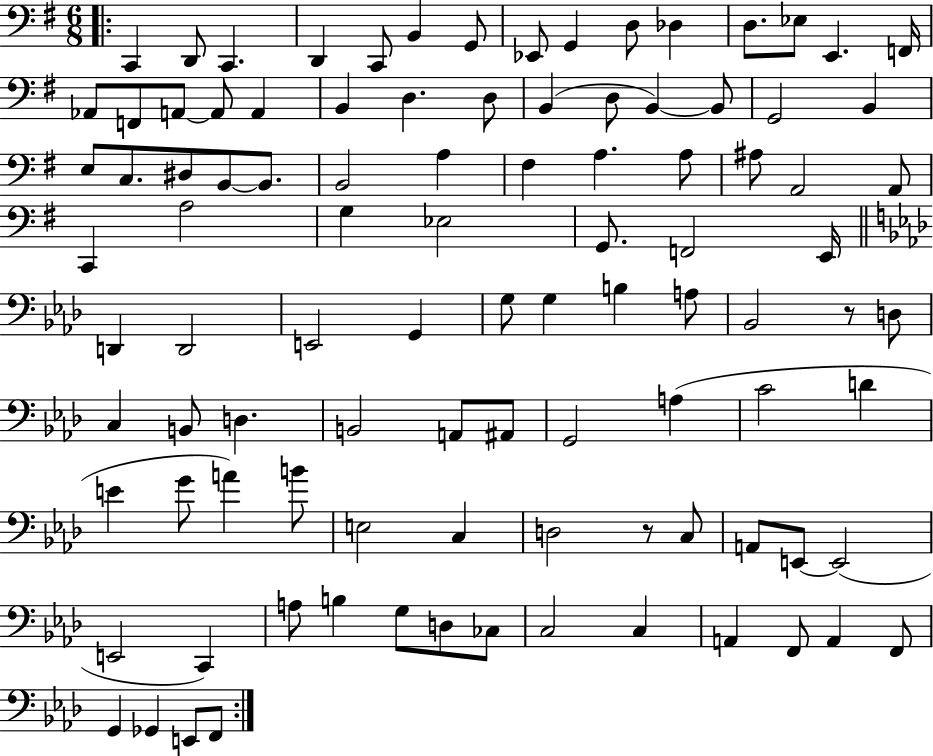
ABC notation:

X:1
T:
M:6/8
L:1/8
K:G clef=bass
|: C,,2 D,, C,,3 | D,,2 C,, B,,2 G,, | _E,, G,,2 D, _D,2 | D,3/2 _E, =E,,3 =F,,/2 |
_A,, =F,, =A,,- =A,, =A,,2 | B,,2 D,3 D, | (B,,2 D, B,,2-) B,, | G,,4 B,,2 |
E, C,3/2 ^D, B,,- B,,3/2 | B,,4 A,2 | F,2 A,3 A, | ^A, =A,,4 =A,, |
C,,2 A,4 | G,2 _E,4 | G,,3/2 =F,,4 E,,/2 ||
K:Ab clef=bass
=D,,2 =D,,4 | =E,,4 G,,2 | G, G,2 =B,2 =A, | B,,4 z =D, |
C,2 =B,, =D,3 | =B,,4 =A,, ^A,, | G,,4 (=A,2 | C4 =D2 |
=E2 G =A2) =B | =E,4 C,2 | =D,4 z C, | =A,, =E,,- (=E,,4 |
=E,,4 C,,2) | =A, =B,2 G, =D, _C, | C,4 C,2 | =A,,2 F,, =A,,2 F,, |
G,,2 _G,,2 =E,, F,, :|